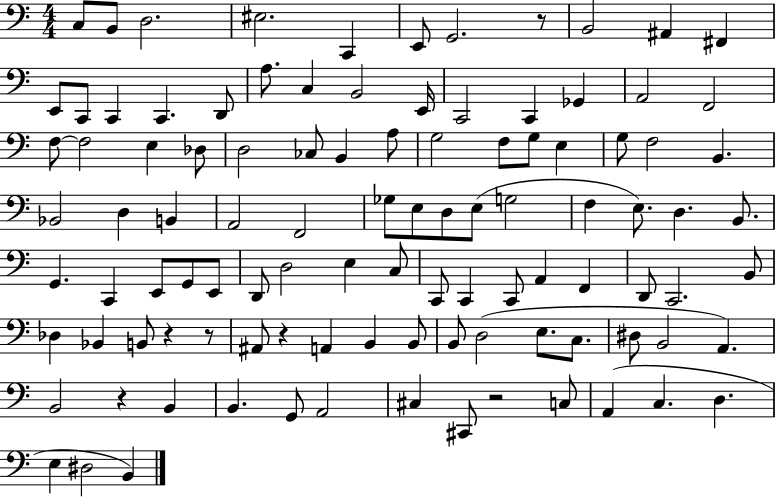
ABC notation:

X:1
T:
M:4/4
L:1/8
K:C clef=bass
C, B,, D,6 | ^E,6 C,,2 | E,, G,,6 z | B,,4 ^A,,2 ^F,,2 |
E,, C,, C,,2 C,,3 D,, | A,3/2 C,2 B,,4 E,,/2 | C,,4 C,,2 _G,,2 | A,,4 F,,4 |
F,- F,4 E,2 _D, | D,4 _C, B,,2 A, | G,4 F, G, E,2 | G, F,4 B,,3 |
_B,,4 D,2 =B,,2 | A,,4 F,,4 | _G, E, D, (E, =G,4 | F,2 E,3/2) D,3 B,,3/2 |
G,,3 C,,2 E,, G,, E,, | D,, D,4 E,2 C, | C,, C,,2 C,, A,,2 F,,2 | D,, C,,6 B,, |
_D,2 _B,,2 =B,, z2 z | ^A,, z2 =A,,2 B,,2 B,, | B,, (D,4 E,3/2 C,3/2 | ^D, B,,4 A,,3) |
B,,4 z2 B,,2 | B,,3 G,, A,,4 | ^C,2 ^C,, z4 =C, | (A,,2 C,3 D,3 |
E,2 ^D,4 B,,2) |]